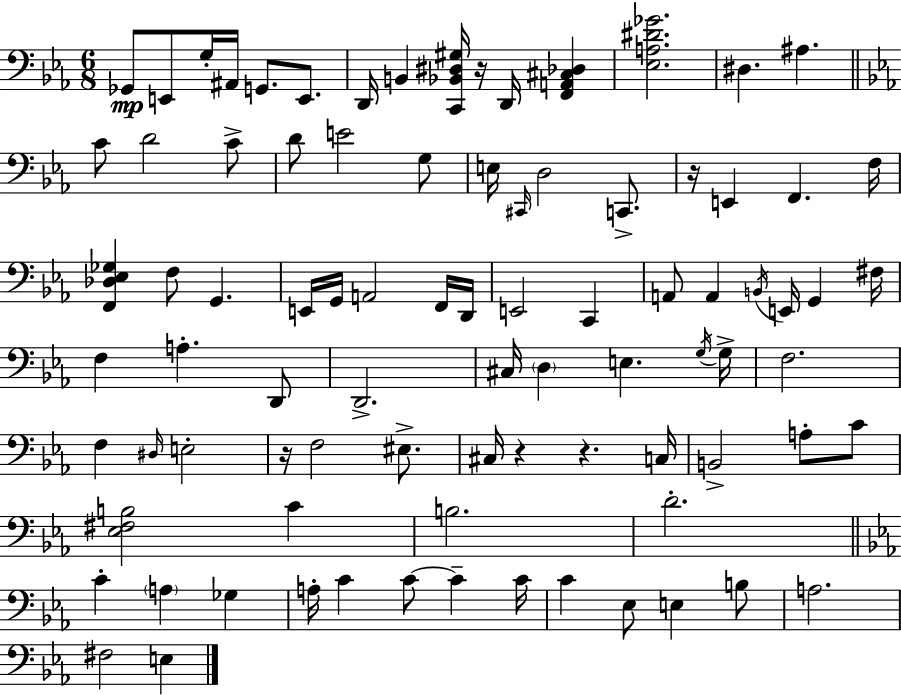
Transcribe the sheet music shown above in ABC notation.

X:1
T:
M:6/8
L:1/8
K:Eb clef=bass
!mp!_G,, =E,, .=G,/2 ^A,,/2 =G,,3/2 =E,,3/2 | D,,/2 =B,,2 [C,,_B,,^D,^G,]/2 z/2 =D,,/2 [F,,=A,,^C,_D,]2 | [E,=A,^D_G]6 | ^D,3 ^A,3 ||
K:Eb clef=bass
C D4 !accent!C | D =E4 G, | =E,/2 {^C,,/2} D,4 !accent!=C,,3/2 | z/2 =E,,2 F,,3 F,/2 |
[F,,_D,E,_G,]2 F, =G,,3 | =E,,/2 G,,/2 =A,,4 F,,/2 D,,/2 | =E,,4 C,,2 | =A,, =A,,2 {/=B,,/2} =E,,/2 G,,2 ^F,/2 |
F,2 .=A,3 D,, | !accent!D,,6 | ^C,/2 D,2 =E,3 {/G,/2} !accent!G,/2 | F,6 |
F,2 {^D,/2} .=E,4 | z/2 F,4 !accent!^E,3/2 | ^C,/2 z2 z3 =C,/2 | !accent!=B,,4 .=A, C |
[E,^F,=B,]4 C2 | =B,6 | .D6 ||
K:Cm clef=bass
.C2 =A,2 _G,2 | .=A,/2 C2 C- !tenuto!C2 C/2 | C2 E, =E,2 =B, | =A,6 |
^F,4 =E,2 |]